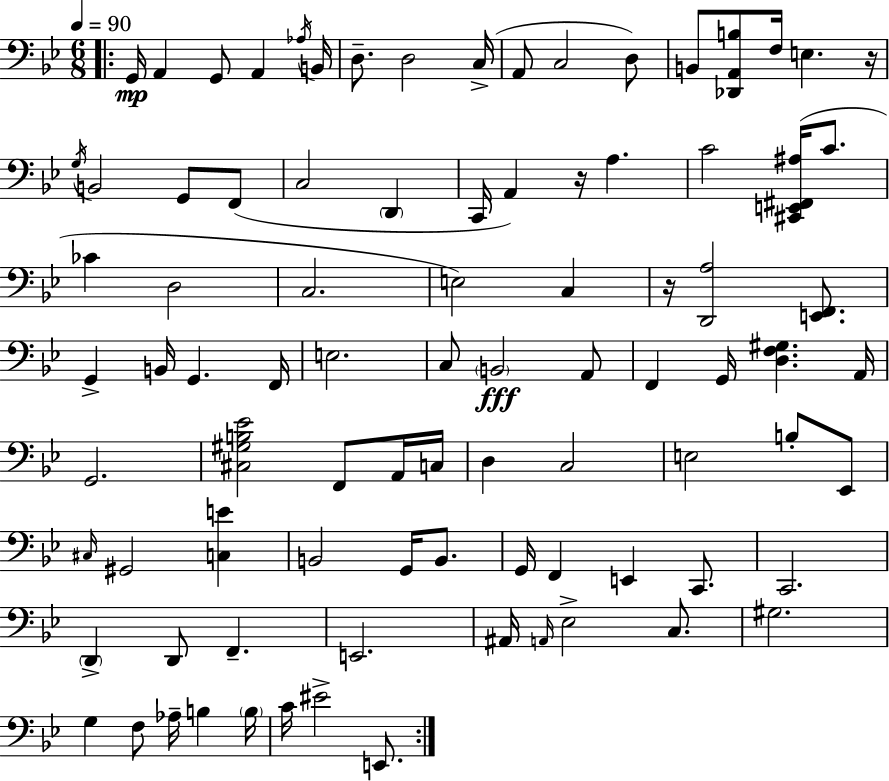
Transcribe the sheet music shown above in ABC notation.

X:1
T:
M:6/8
L:1/8
Q:1/4=90
K:Bb clef=bass
|: !mp!G,,/2 A,,2 G,, A,,2 {/_A,/2} =B,,/2 | !tenuto!D,3/2 D,4 (!accent!C,/2 | A,, C,4 D,) | =B,, [_D,,A,,=B,] F,/2 =E,3 z/2 |
{/G,/2} =B,,4 G,, (F,, | C,4 D,,2 | C,,/2 A,,2) z/2 A,3 | C4 ([^C,,=E,,^F,,^A,]/2 =C3/2 |
_C2 D,4 | C,6 | =E,4) C,2 | z/2 [D,,A,]4 [=E,,F,,]3/2 |
!accent!G,,2 =B,,/2 G,,3 F,,/2 | =E,6 | C, !fff!=B,,4 A,, | F,,2 G,,/2 [D,F,^G,]3 A,,/2 |
G,,6 | [^C,^G,=B,E]4 F,, A,,/2 =C,/2 | D,2 C,4 | =E,4 .=B, _E,, |
{^C,/2} ^G,,4 [=C,=E]2 | =B,,4 G,,/2 =B,,3/2 | G,,/2 F,,2 =E,,2 C,,3/2 | C,,6 |
!accent!D,,2 D,, !tenuto!F,,3 | =E,,6 | ^A,,/2 {=A,,/2} !accent!E,4 C,3/2 | ^G,6 |
G,2 F, !tenuto!_A,/2 =B,2 =B,/2 | C/2 !accent!^E4 =E,,3/2 :|